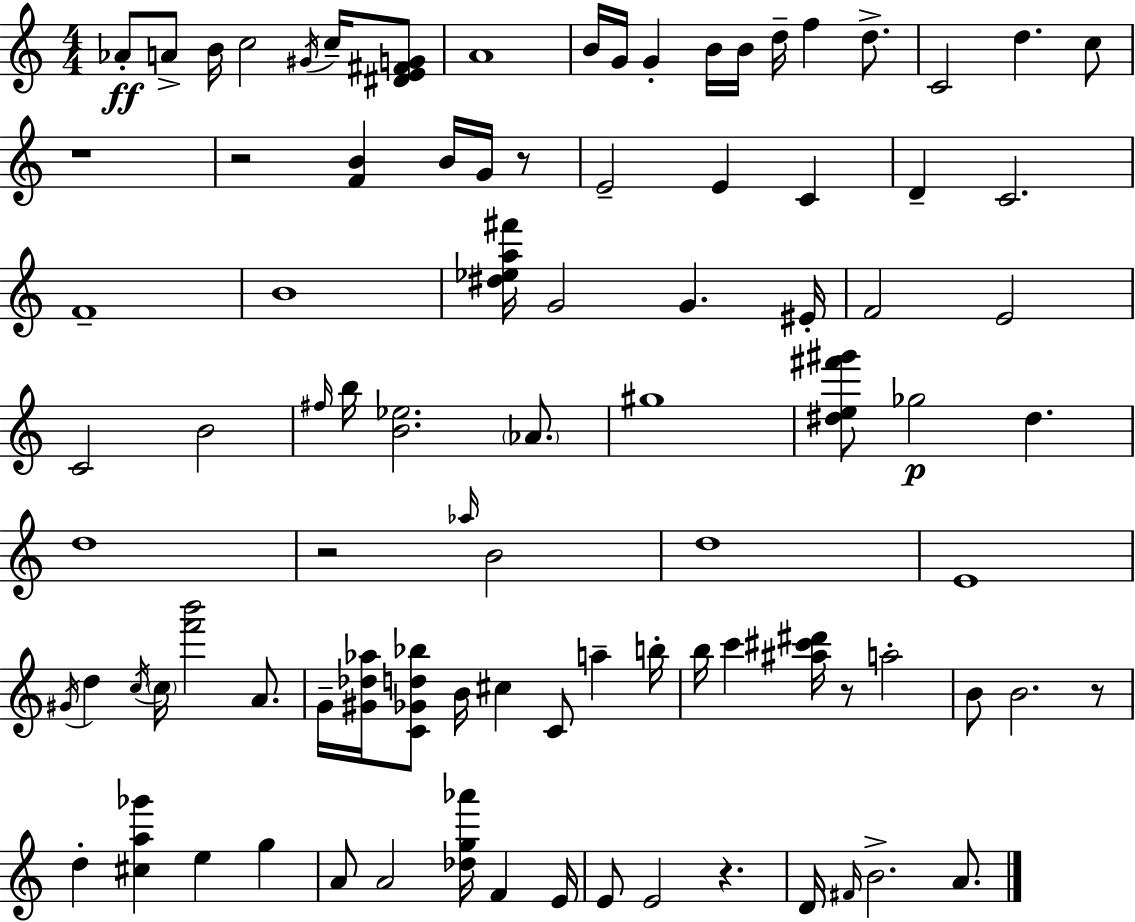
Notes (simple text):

Ab4/e A4/e B4/s C5/h {G#4/s} C5/s [D#4,E4,F#4,G4]/e A4/w B4/s G4/s G4/q B4/s B4/s D5/s F5/q D5/e. C4/h D5/q. C5/e R/w R/h [F4,B4]/q B4/s G4/s R/e E4/h E4/q C4/q D4/q C4/h. F4/w B4/w [D#5,Eb5,A5,F#6]/s G4/h G4/q. E#4/s F4/h E4/h C4/h B4/h {F#5/s} B5/s [B4,Eb5]/h. Ab4/e. G#5/w [D#5,E5,F#6,G#6]/e Gb5/h D#5/q. D5/w R/h {Ab5/s} B4/h D5/w E4/w {G#4/s} D5/q {C5/s} C5/s [F6,B6]/h A4/e. G4/s [G#4,Db5,Ab5]/s [C4,Gb4,D5,Bb5]/e B4/s C#5/q C4/e A5/q B5/s B5/s C6/q [A#5,C#6,D#6]/s R/e A5/h B4/e B4/h. R/e D5/q [C#5,A5,Gb6]/q E5/q G5/q A4/e A4/h [Db5,G5,Ab6]/s F4/q E4/s E4/e E4/h R/q. D4/s {F#4/s} B4/h. A4/e.